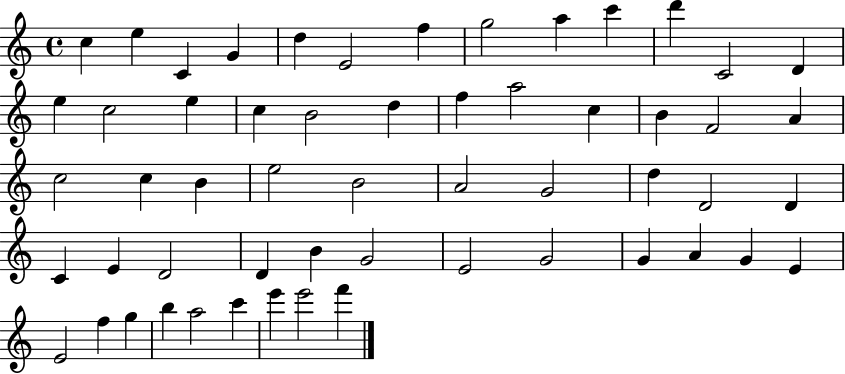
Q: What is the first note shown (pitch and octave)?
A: C5